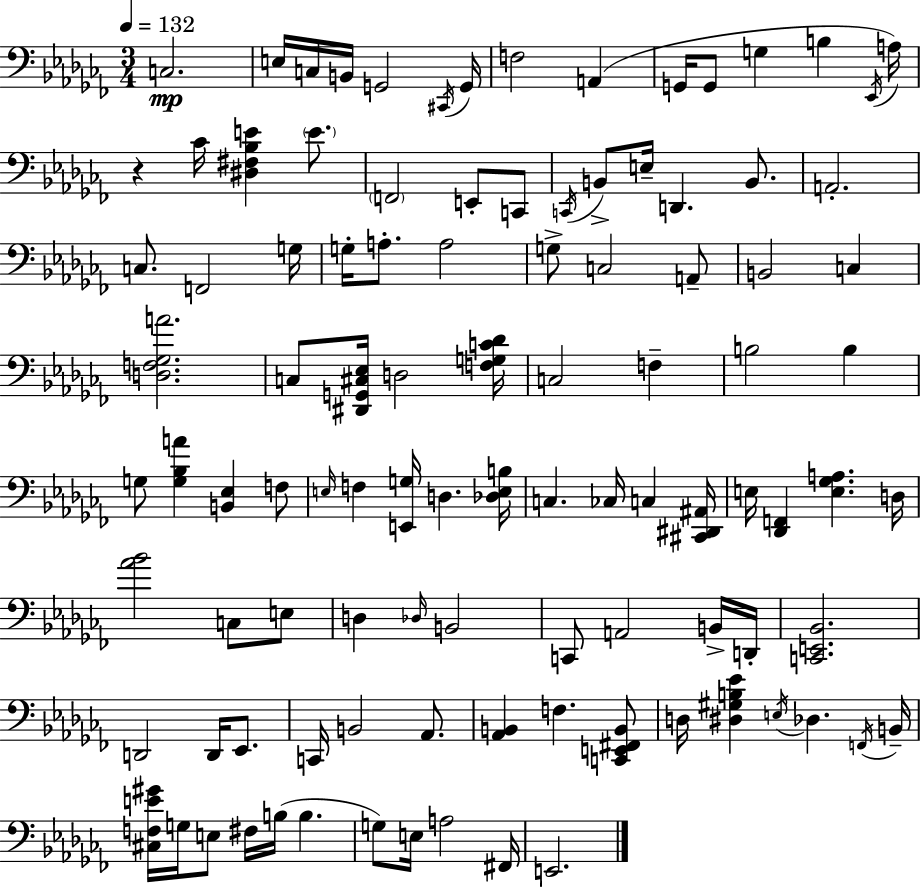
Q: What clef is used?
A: bass